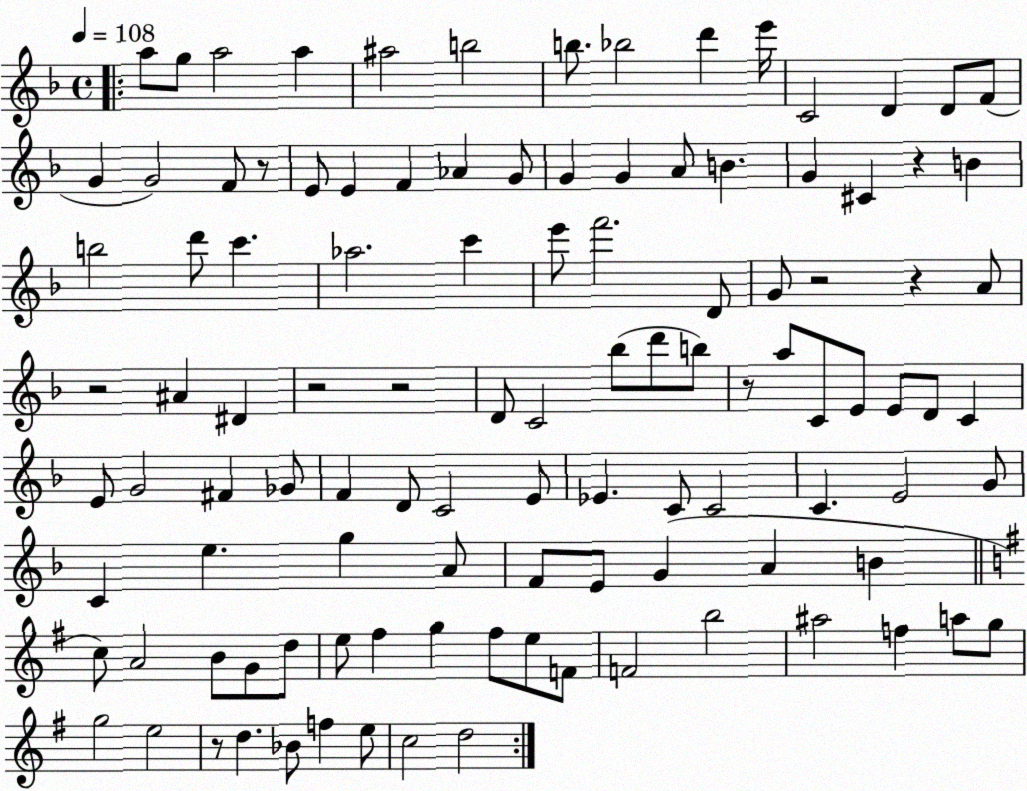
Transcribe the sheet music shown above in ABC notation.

X:1
T:
M:C
L:1/8
Q:1/4=108
K:F
|: a g a4 a2 | ^a4 =b4 | =b3/2 _b4 d'2 e'/2 | C4 D2 D (F |
G2 G4) F z | E E2 F2 _A2 G | G2 G2 A =B3 | G2 ^C2 z2 =B2 |
=b4 d' c'3 | _a6 c'2 | e' f'6 D | G z4 z2 A |
z4 ^A2 ^D2 | z4 z4 | D C4 (b d' =b) | z a C E E D C2 |
E G4 ^F2 _G | F2 D C4 E | _E3 C C4 | C3 E4 G |
C2 e3 g2 A | F E (G2 A2 =B2 ||
K:G
c) A4 B G d | e f2 g2 f e =F | =F4 b4 | ^a4 =f2 =a g |
g4 e4 | z d3 _B =f2 e | c4 d4 :|